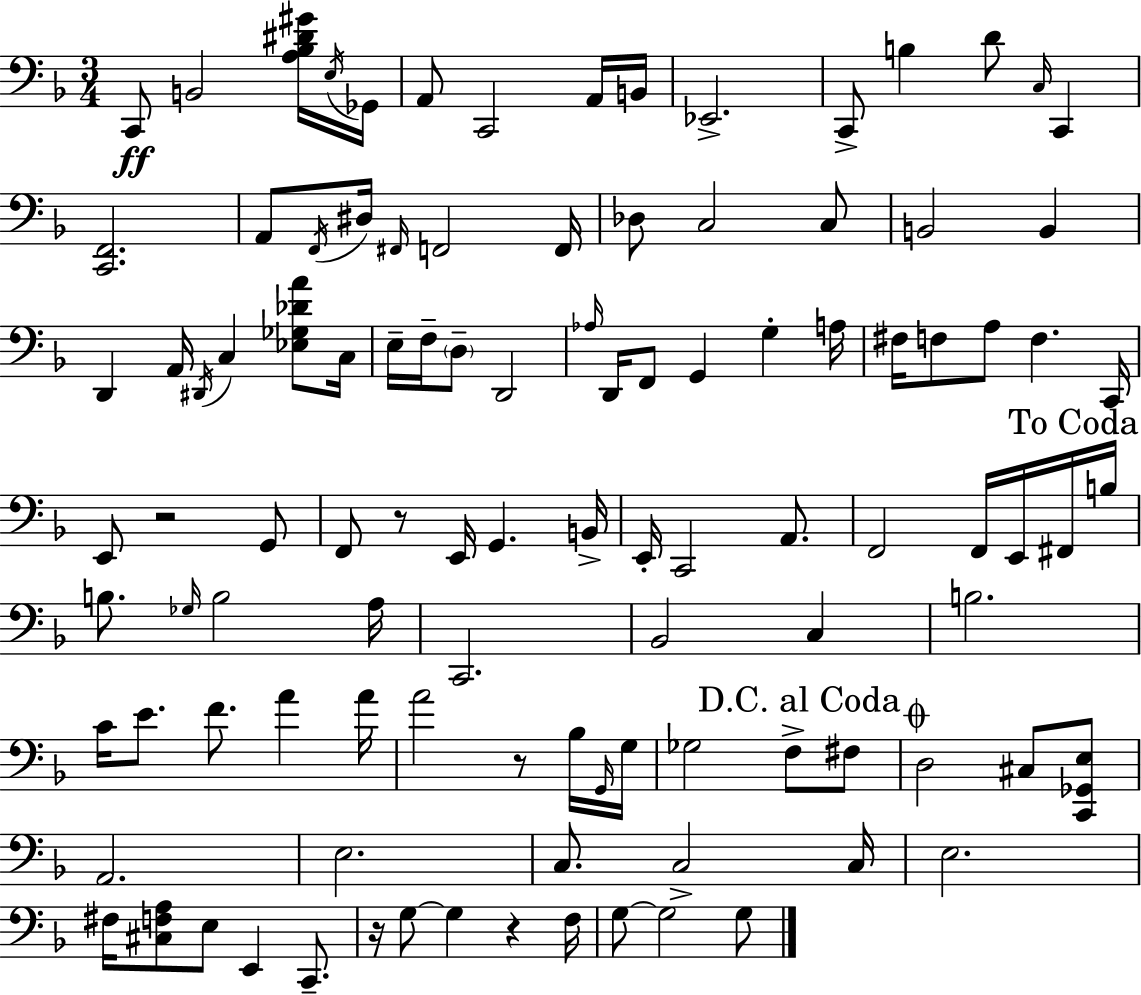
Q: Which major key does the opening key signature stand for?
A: F major